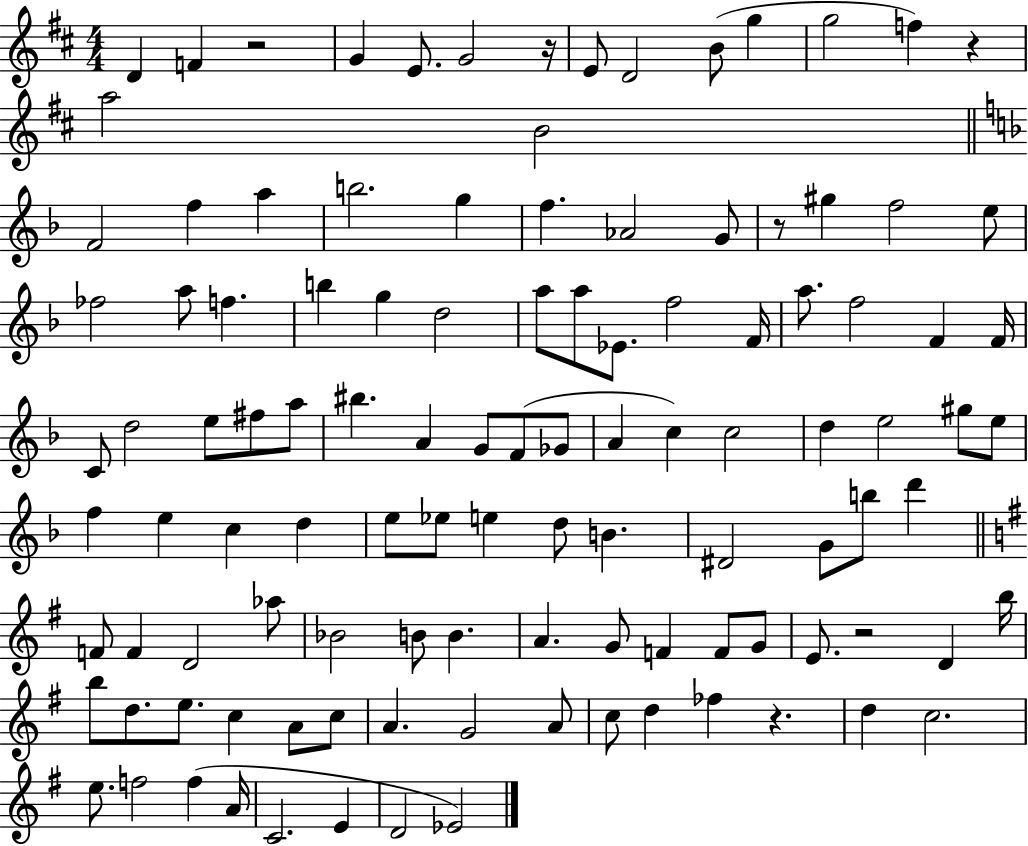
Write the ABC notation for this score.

X:1
T:
M:4/4
L:1/8
K:D
D2 =F2 z4 | G2 E3/2 G4 z/2 | E D4 (B g2 | g4 =f2) z2 |
a4 B4 ||
K:F
F4 f2 a2 | =b6 g2 | f3 _A4 G | z ^g2 f4 e |
_f4 a =f3 | =b2 g2 d4 | a a _E3/2 f4 F/2 | a3/2 f4 F2 F/2 |
C d4 e ^f a | ^b3 A2 G (F _G | A2 c2) c4 | d2 e4 ^g e |
f2 e2 c2 d2 | e _e =e2 d =B3 | ^D4 G =b =d'2 ||
K:G
=F =F2 D4 _a | _B4 =B =B3 | A3 G =F2 =F G | E3/2 z4 D2 b/2 |
b d3/2 e3/2 c2 A c | A3 G4 A | c d2 _f2 z3 | d2 c6 |
e3/2 =f4 (=f2 A/2 | C6 E2 | D4 _E4) |]